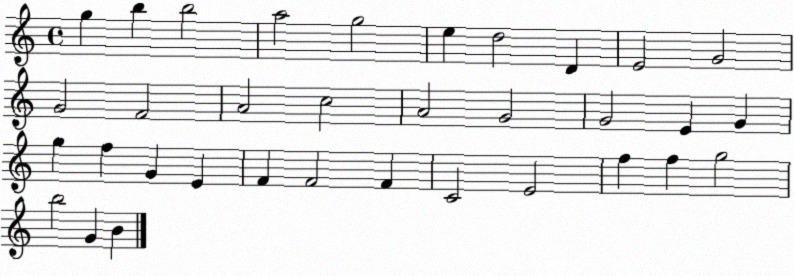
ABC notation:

X:1
T:
M:C
L:1/8
K:C
g2 b2 b4 | a4 g4 | e2 d4 D2 | E4 G4 |
G4 F4 | A4 c4 | A4 G4 | G4 E2 G2 |
g2 f2 G2 E2 | F2 F4 F2 | C4 E4 | f2 f2 g4 |
b4 G2 B2 |]